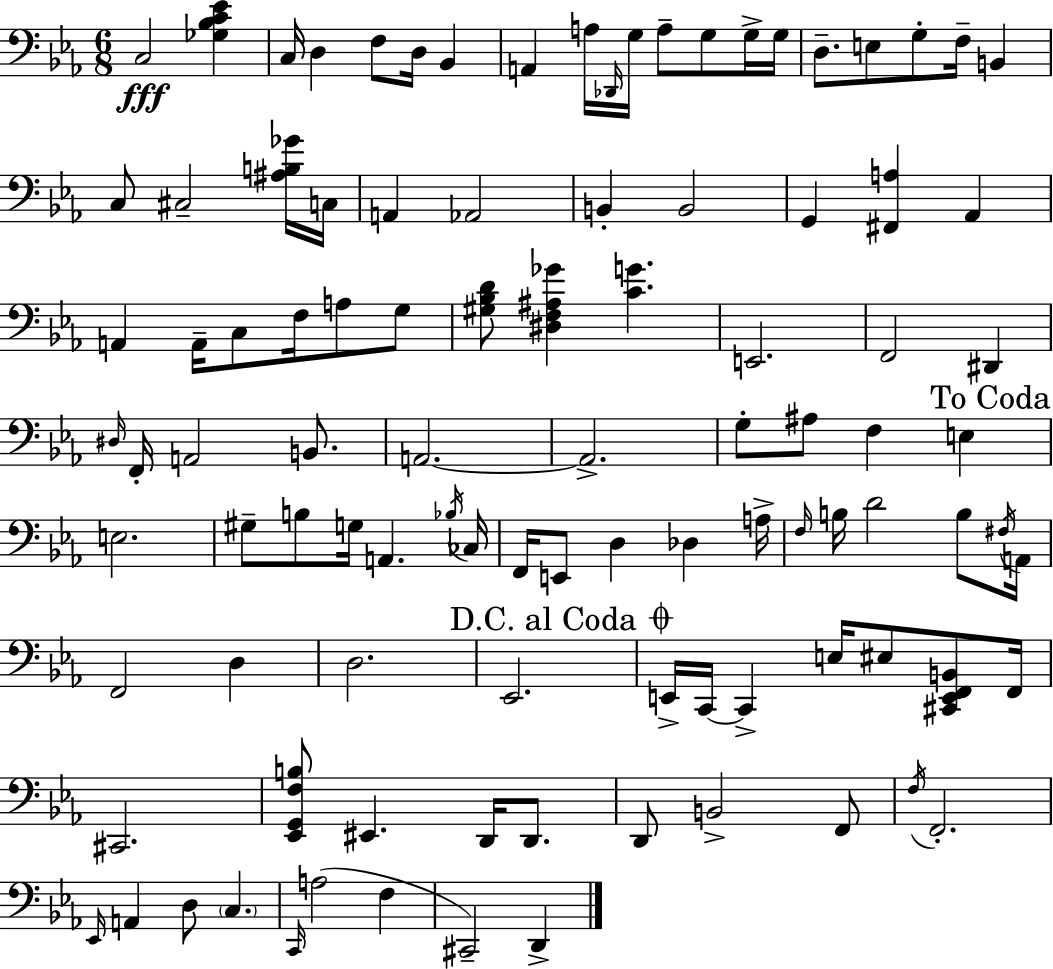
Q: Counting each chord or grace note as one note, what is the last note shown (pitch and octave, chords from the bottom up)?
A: D2